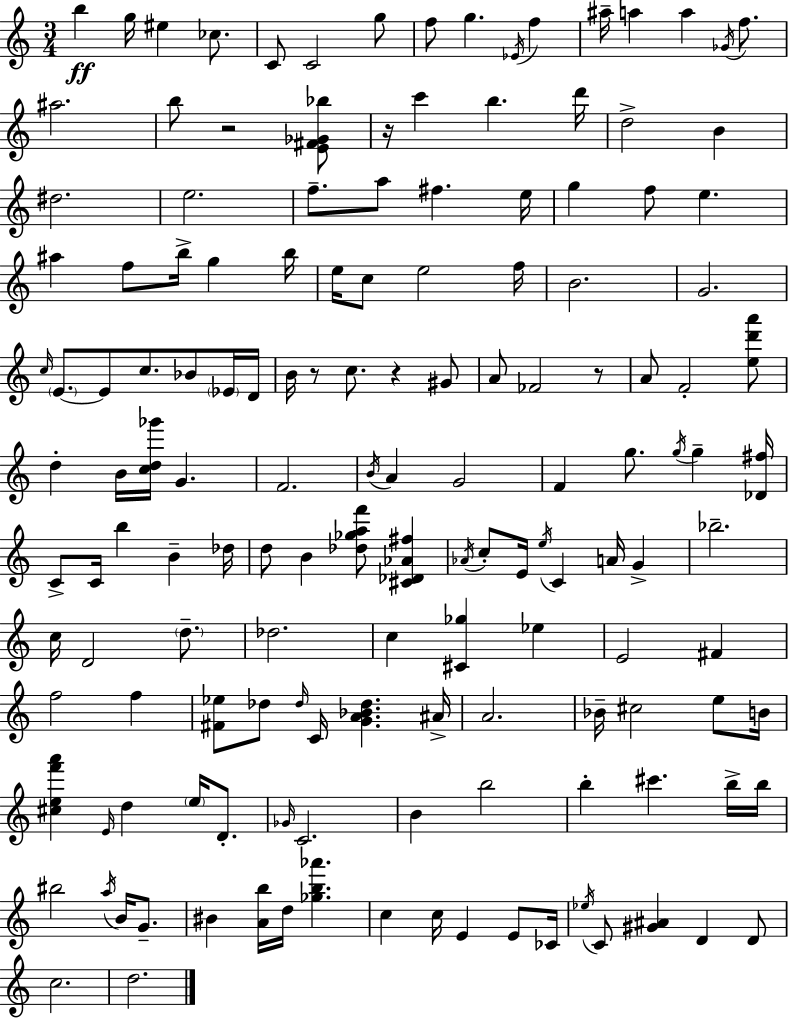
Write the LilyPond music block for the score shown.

{
  \clef treble
  \numericTimeSignature
  \time 3/4
  \key c \major
  b''4\ff g''16 eis''4 ces''8. | c'8 c'2 g''8 | f''8 g''4. \acciaccatura { ees'16 } f''4 | ais''16-- a''4 a''4 \acciaccatura { ges'16 } f''8. | \break ais''2. | b''8 r2 <e' fis' ges' bes''>8 | r16 c'''4 b''4. d'''16 | d''2-> b'4 | \break dis''2. | e''2. | f''8.-- a''8 fis''4. e''16 | g''4 f''8 e''4. | \break ais''4 f''8 b''16-> g''4 b''16 | e''16 c''8 e''2 f''16 | b'2. | g'2. | \break \grace { c''16 } \parenthesize e'8.~ e'8 c''8. bes'8 \parenthesize ees'16 d'16 | b'16 r8 c''8. r4 gis'8 | a'8 fes'2 r8 | a'8 f'2-. <e'' d''' a'''>8 | \break d''4-. b'16 <c'' d'' ges'''>16 g'4. | f'2. | \acciaccatura { b'16 } a'4 g'2 | f'4 g''8. \acciaccatura { g''16 } g''4-- <des' fis''>16 | \break c'8-> c'16 b''4 b'4-- des''16 | d''8 b'4 <des'' ges'' a'' f'''>8 <cis' des' aes' fis''>4 | \acciaccatura { aes'16 } c''8-. e'16 \acciaccatura { e''16 } c'4 a'16 g'4-> | bes''2.-- | \break c''16 d'2 \parenthesize d''8.-- | des''2. | c''4 <cis' ges''>4 ees''4 | e'2 fis'4 | \break f''2 f''4 | <fis' ees''>8 des''8 \grace { des''16 } c'16 <g' a' bes' des''>4. ais'16-> | a'2. | bes'16-- cis''2 e''8 b'16 | \break <cis'' e'' f''' a'''>4 \grace { e'16 } d''4 \parenthesize e''16 d'8.-. | \grace { ges'16 } c'2. | b'4 b''2 | b''4-. cis'''4. b''16-> b''16 | \break bis''2 \acciaccatura { a''16 } b'16 g'8.-- | bis'4 <a' b''>16 d''16 <ges'' b'' aes'''>4. | c''4 c''16 e'4 e'8 ces'16 | \acciaccatura { ees''16 } c'8 <gis' ais'>4 d'4 d'8 | \break c''2. | d''2. | \bar "|."
}